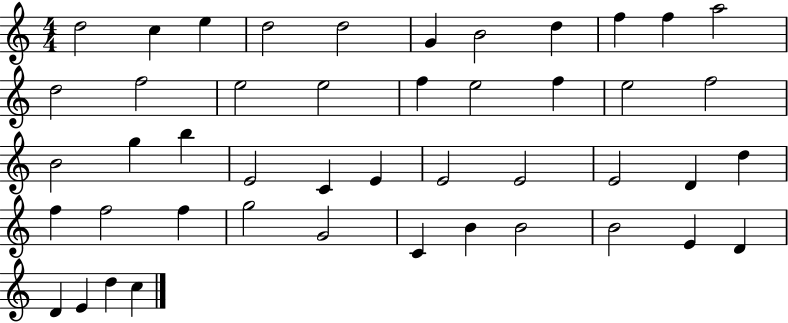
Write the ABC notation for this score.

X:1
T:
M:4/4
L:1/8
K:C
d4 c2 e2 | d4 d4 | G2 B4 d2 | f2 f2 a4 |
d4 f4 | e4 e4 | f2 e4 f2 | e4 f4 |
B4 g2 b2 | E4 C2 E2 | E4 E4 | E4 D2 d2 |
f2 f4 f2 | g4 G4 | C2 B2 B4 | B4 E2 D2 |
D2 E2 d2 c2 |]